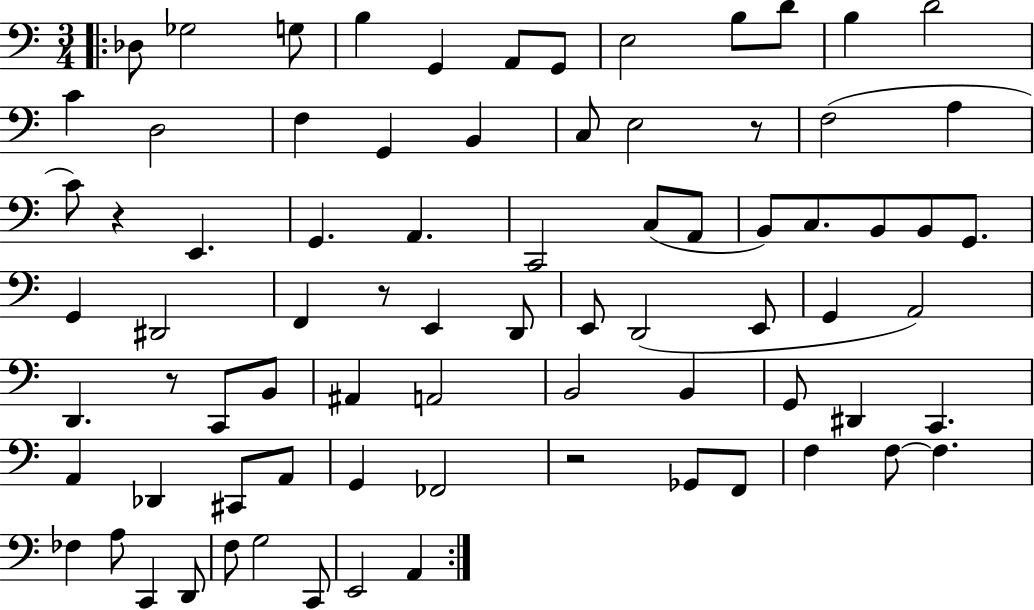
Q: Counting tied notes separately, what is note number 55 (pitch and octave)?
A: Db2